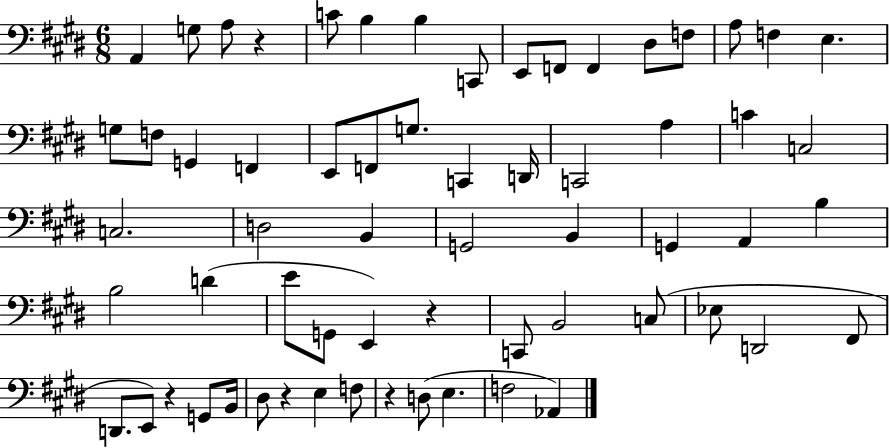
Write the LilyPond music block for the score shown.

{
  \clef bass
  \numericTimeSignature
  \time 6/8
  \key e \major
  a,4 g8 a8 r4 | c'8 b4 b4 c,8 | e,8 f,8 f,4 dis8 f8 | a8 f4 e4. | \break g8 f8 g,4 f,4 | e,8 f,8 g8. c,4 d,16 | c,2 a4 | c'4 c2 | \break c2. | d2 b,4 | g,2 b,4 | g,4 a,4 b4 | \break b2 d'4( | e'8 g,8 e,4) r4 | c,8 b,2 c8( | ees8 d,2 fis,8 | \break d,8. e,8) r4 g,8 b,16 | dis8 r4 e4 f8 | r4 d8( e4. | f2 aes,4) | \break \bar "|."
}